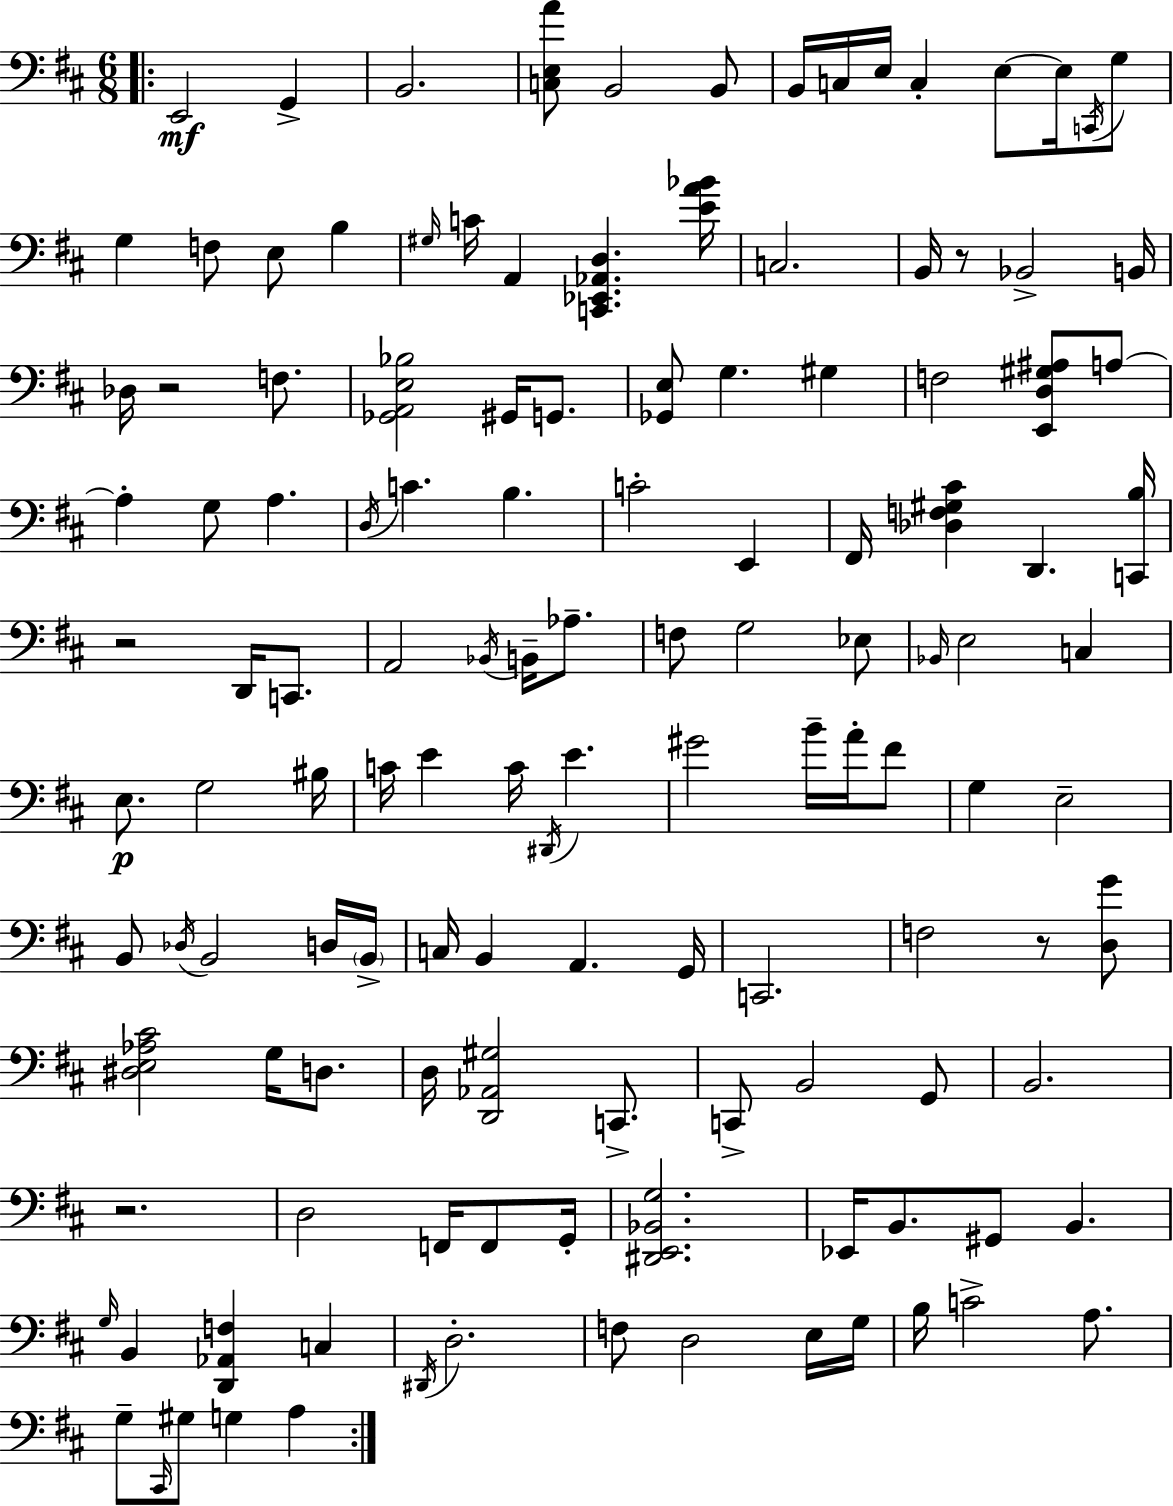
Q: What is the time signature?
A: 6/8